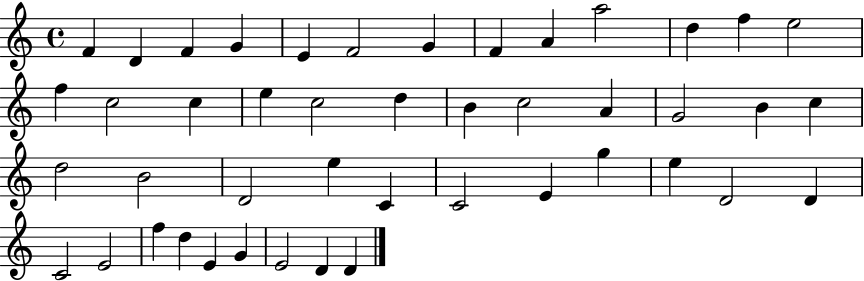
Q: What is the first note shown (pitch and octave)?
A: F4